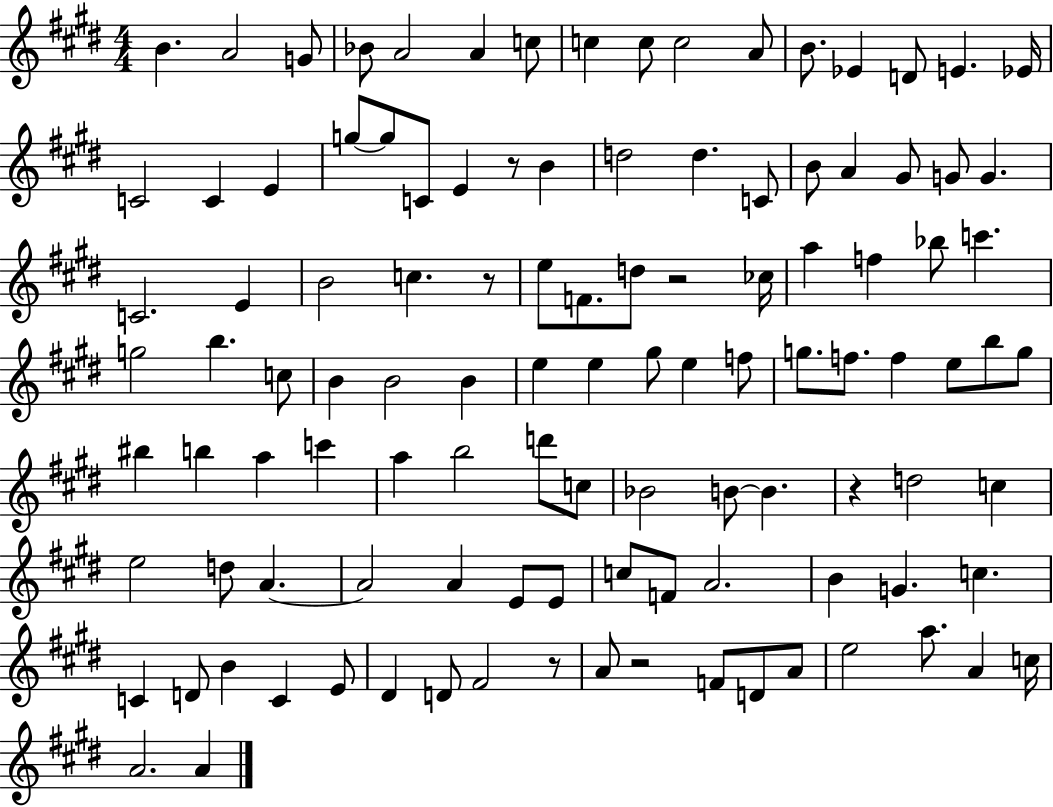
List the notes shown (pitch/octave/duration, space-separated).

B4/q. A4/h G4/e Bb4/e A4/h A4/q C5/e C5/q C5/e C5/h A4/e B4/e. Eb4/q D4/e E4/q. Eb4/s C4/h C4/q E4/q G5/e G5/e C4/e E4/q R/e B4/q D5/h D5/q. C4/e B4/e A4/q G#4/e G4/e G4/q. C4/h. E4/q B4/h C5/q. R/e E5/e F4/e. D5/e R/h Cb5/s A5/q F5/q Bb5/e C6/q. G5/h B5/q. C5/e B4/q B4/h B4/q E5/q E5/q G#5/e E5/q F5/e G5/e. F5/e. F5/q E5/e B5/e G5/e B#5/q B5/q A5/q C6/q A5/q B5/h D6/e C5/e Bb4/h B4/e B4/q. R/q D5/h C5/q E5/h D5/e A4/q. A4/h A4/q E4/e E4/e C5/e F4/e A4/h. B4/q G4/q. C5/q. C4/q D4/e B4/q C4/q E4/e D#4/q D4/e F#4/h R/e A4/e R/h F4/e D4/e A4/e E5/h A5/e. A4/q C5/s A4/h. A4/q